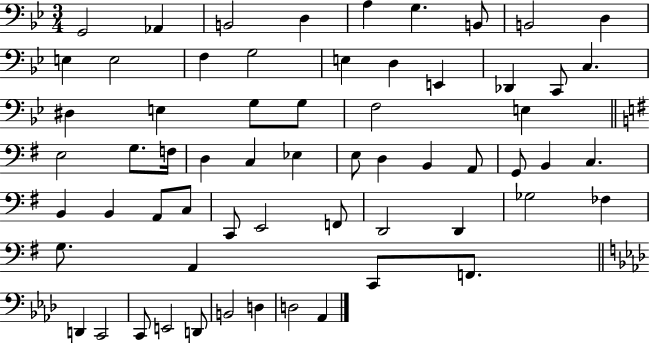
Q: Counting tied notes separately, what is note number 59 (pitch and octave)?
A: B2